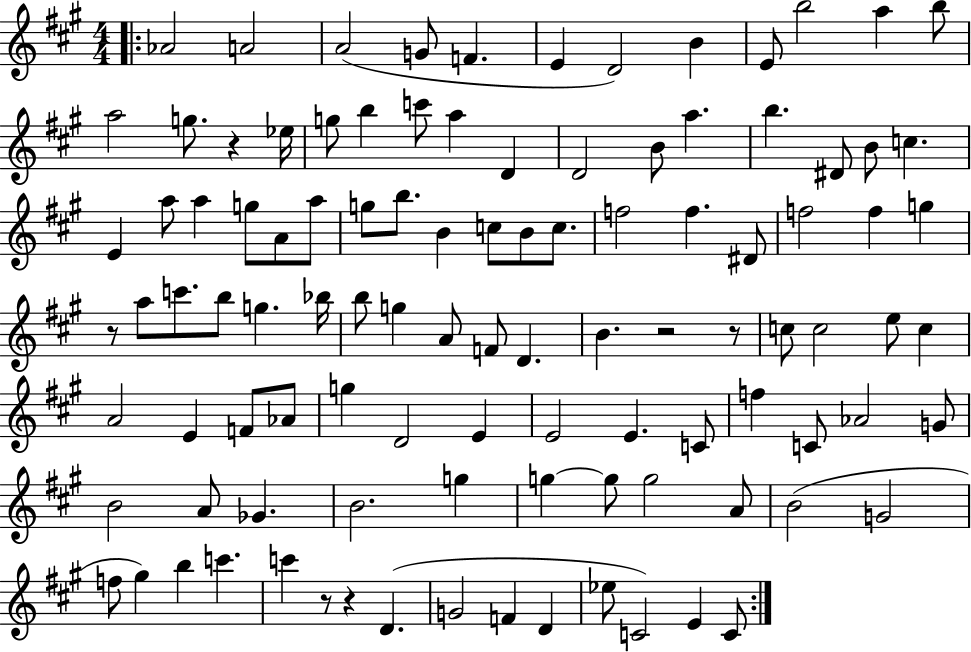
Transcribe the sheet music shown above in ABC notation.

X:1
T:
M:4/4
L:1/8
K:A
|: _A4 =A4 | (A4 =G =F3 | E2 D4) B2 | E b4 a2 b |
a4 =g3/2 z2 _e/2 | =g b2 =c' a2 D2 | D4 B a3 | b3 ^D B =c3 |
E2 a a2 =g A a | =g b3/2 B2 =c B =c3/2 | =f4 =f3 ^D | =f4 =f2 =g2 |
z a =c'3/2 b =g3 _b/2 | b =g2 A =F D3 | B3 z4 z | =c =c4 e =c2 |
A4 E2 =F _A | =g2 D4 E2 | E4 E3 =C | =f2 =C _A4 =G |
B4 A _G3 | B6 =g2 | =g2- =g =g4 A | (B4 =G4 |
=f g2) b2 =c'3 | =c'2 z z2 (D3 | =G4 =F2 D2 | _e =C4) =E2 =C :|